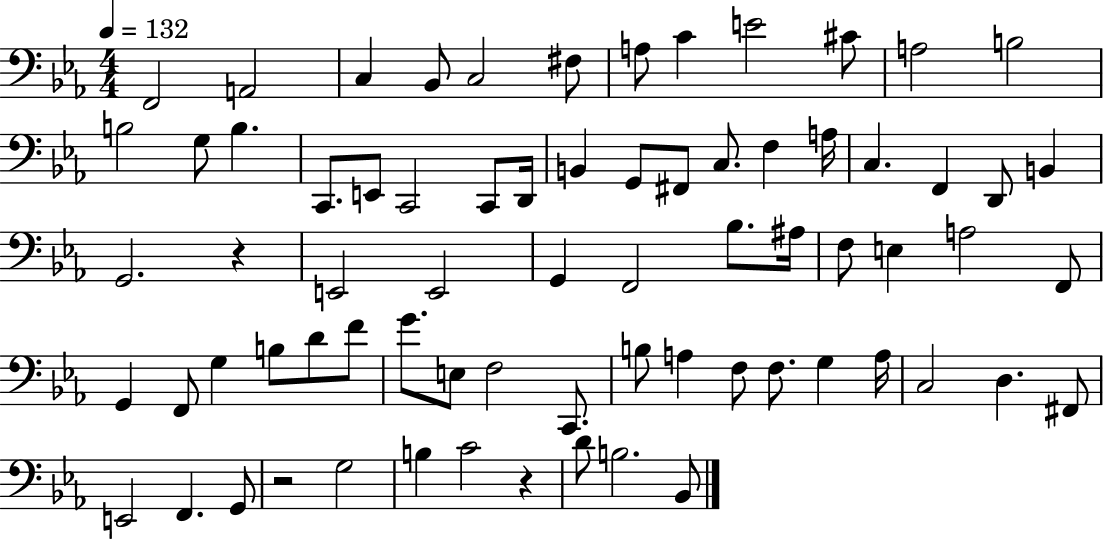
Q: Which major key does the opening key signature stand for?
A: Eb major